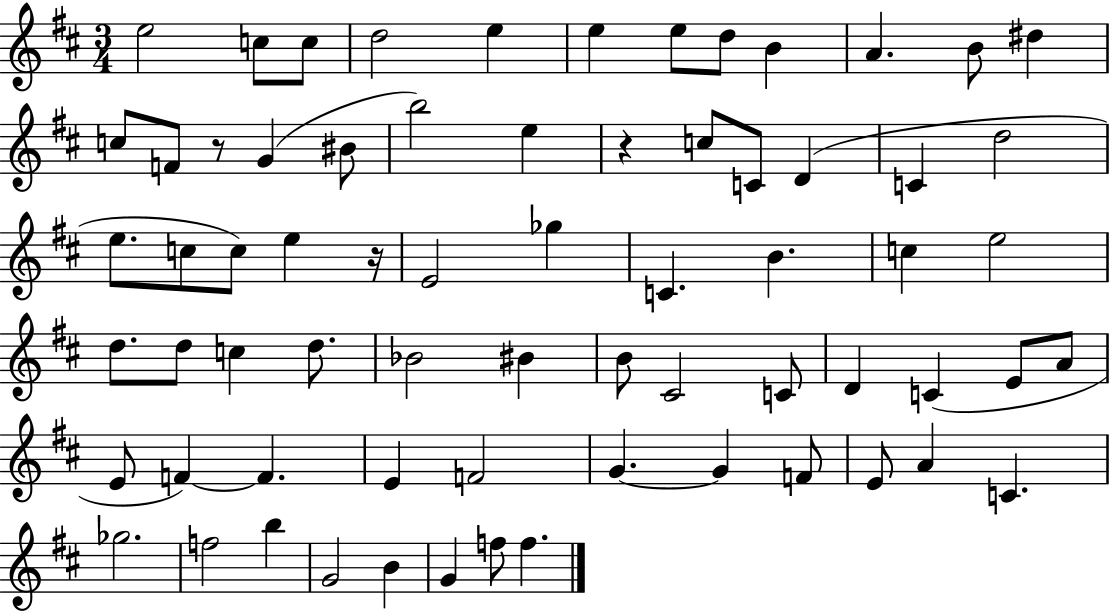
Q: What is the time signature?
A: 3/4